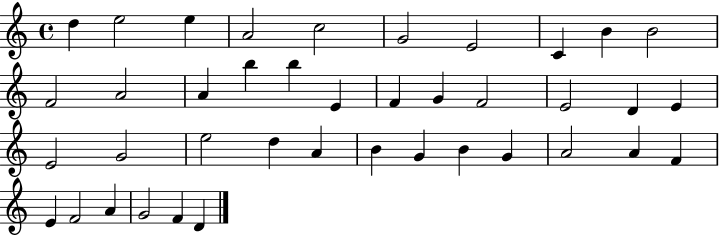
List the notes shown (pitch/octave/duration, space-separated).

D5/q E5/h E5/q A4/h C5/h G4/h E4/h C4/q B4/q B4/h F4/h A4/h A4/q B5/q B5/q E4/q F4/q G4/q F4/h E4/h D4/q E4/q E4/h G4/h E5/h D5/q A4/q B4/q G4/q B4/q G4/q A4/h A4/q F4/q E4/q F4/h A4/q G4/h F4/q D4/q